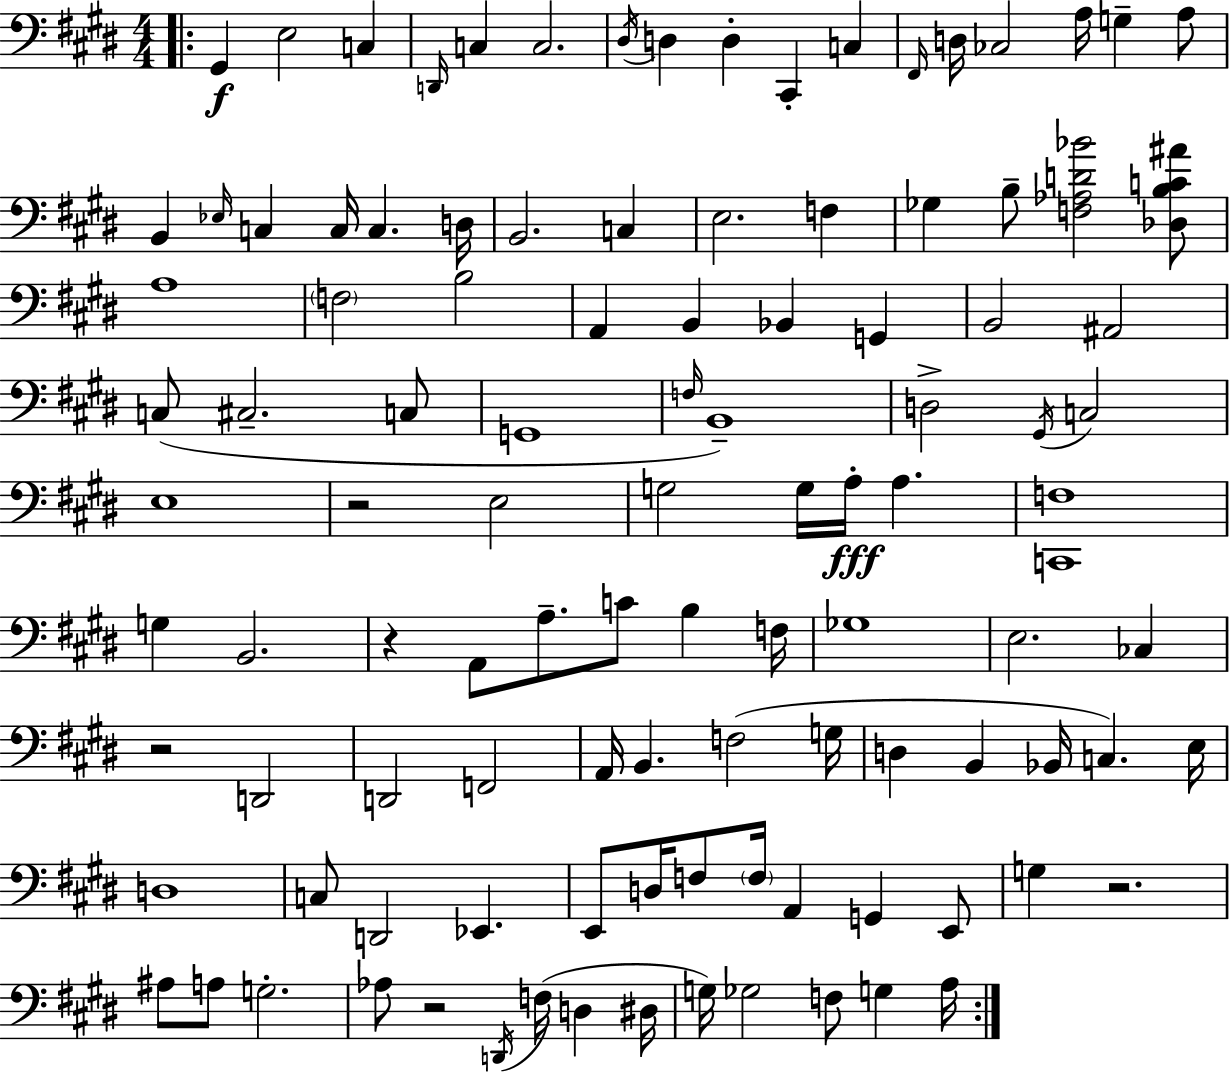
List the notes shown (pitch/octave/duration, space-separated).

G#2/q E3/h C3/q {D2/s} C3/q C3/h. {D#3/s} D3/q D3/q C#2/q C3/q {F#2/s} D3/s Cb3/h A3/s G3/q A3/e B2/q {Eb3/s} C3/q C3/s C3/q. D3/s B2/h. C3/q E3/h. F3/q Gb3/q B3/e [F3,Ab3,D4,Bb4]/h [Db3,B3,C4,A#4]/e A3/w F3/h B3/h A2/q B2/q Bb2/q G2/q B2/h A#2/h C3/e C#3/h. C3/e G2/w {F3/s} B2/w D3/h {G#2/s} C3/h E3/w R/h E3/h G3/h G3/s A3/s A3/q. [C2,F3]/w G3/q B2/h. R/q A2/e A3/e. C4/e B3/q F3/s Gb3/w E3/h. Cb3/q R/h D2/h D2/h F2/h A2/s B2/q. F3/h G3/s D3/q B2/q Bb2/s C3/q. E3/s D3/w C3/e D2/h Eb2/q. E2/e D3/s F3/e F3/s A2/q G2/q E2/e G3/q R/h. A#3/e A3/e G3/h. Ab3/e R/h {D2/s} F3/s D3/q D#3/s G3/s Gb3/h F3/e G3/q A3/s